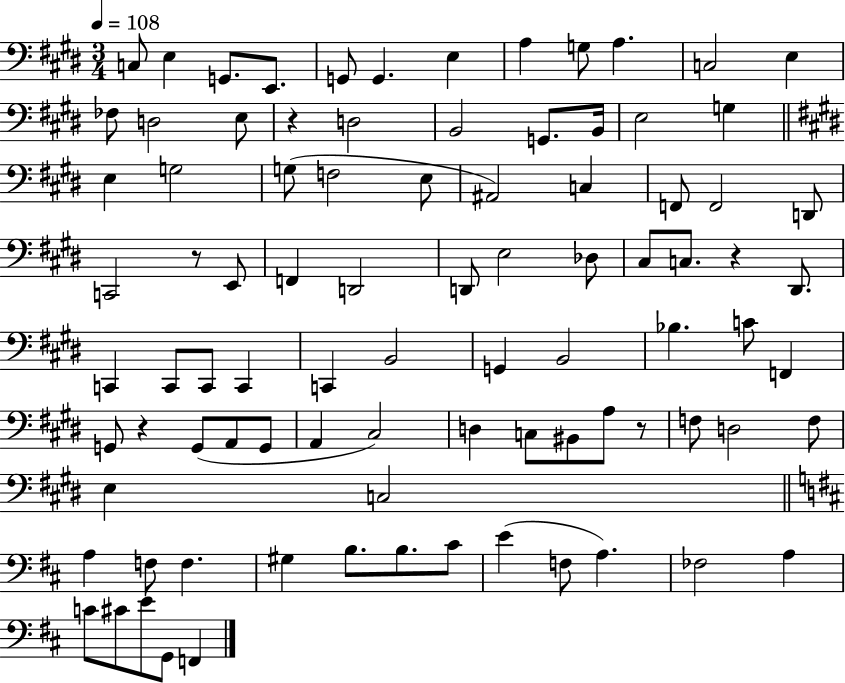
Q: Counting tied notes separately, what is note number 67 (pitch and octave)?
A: C3